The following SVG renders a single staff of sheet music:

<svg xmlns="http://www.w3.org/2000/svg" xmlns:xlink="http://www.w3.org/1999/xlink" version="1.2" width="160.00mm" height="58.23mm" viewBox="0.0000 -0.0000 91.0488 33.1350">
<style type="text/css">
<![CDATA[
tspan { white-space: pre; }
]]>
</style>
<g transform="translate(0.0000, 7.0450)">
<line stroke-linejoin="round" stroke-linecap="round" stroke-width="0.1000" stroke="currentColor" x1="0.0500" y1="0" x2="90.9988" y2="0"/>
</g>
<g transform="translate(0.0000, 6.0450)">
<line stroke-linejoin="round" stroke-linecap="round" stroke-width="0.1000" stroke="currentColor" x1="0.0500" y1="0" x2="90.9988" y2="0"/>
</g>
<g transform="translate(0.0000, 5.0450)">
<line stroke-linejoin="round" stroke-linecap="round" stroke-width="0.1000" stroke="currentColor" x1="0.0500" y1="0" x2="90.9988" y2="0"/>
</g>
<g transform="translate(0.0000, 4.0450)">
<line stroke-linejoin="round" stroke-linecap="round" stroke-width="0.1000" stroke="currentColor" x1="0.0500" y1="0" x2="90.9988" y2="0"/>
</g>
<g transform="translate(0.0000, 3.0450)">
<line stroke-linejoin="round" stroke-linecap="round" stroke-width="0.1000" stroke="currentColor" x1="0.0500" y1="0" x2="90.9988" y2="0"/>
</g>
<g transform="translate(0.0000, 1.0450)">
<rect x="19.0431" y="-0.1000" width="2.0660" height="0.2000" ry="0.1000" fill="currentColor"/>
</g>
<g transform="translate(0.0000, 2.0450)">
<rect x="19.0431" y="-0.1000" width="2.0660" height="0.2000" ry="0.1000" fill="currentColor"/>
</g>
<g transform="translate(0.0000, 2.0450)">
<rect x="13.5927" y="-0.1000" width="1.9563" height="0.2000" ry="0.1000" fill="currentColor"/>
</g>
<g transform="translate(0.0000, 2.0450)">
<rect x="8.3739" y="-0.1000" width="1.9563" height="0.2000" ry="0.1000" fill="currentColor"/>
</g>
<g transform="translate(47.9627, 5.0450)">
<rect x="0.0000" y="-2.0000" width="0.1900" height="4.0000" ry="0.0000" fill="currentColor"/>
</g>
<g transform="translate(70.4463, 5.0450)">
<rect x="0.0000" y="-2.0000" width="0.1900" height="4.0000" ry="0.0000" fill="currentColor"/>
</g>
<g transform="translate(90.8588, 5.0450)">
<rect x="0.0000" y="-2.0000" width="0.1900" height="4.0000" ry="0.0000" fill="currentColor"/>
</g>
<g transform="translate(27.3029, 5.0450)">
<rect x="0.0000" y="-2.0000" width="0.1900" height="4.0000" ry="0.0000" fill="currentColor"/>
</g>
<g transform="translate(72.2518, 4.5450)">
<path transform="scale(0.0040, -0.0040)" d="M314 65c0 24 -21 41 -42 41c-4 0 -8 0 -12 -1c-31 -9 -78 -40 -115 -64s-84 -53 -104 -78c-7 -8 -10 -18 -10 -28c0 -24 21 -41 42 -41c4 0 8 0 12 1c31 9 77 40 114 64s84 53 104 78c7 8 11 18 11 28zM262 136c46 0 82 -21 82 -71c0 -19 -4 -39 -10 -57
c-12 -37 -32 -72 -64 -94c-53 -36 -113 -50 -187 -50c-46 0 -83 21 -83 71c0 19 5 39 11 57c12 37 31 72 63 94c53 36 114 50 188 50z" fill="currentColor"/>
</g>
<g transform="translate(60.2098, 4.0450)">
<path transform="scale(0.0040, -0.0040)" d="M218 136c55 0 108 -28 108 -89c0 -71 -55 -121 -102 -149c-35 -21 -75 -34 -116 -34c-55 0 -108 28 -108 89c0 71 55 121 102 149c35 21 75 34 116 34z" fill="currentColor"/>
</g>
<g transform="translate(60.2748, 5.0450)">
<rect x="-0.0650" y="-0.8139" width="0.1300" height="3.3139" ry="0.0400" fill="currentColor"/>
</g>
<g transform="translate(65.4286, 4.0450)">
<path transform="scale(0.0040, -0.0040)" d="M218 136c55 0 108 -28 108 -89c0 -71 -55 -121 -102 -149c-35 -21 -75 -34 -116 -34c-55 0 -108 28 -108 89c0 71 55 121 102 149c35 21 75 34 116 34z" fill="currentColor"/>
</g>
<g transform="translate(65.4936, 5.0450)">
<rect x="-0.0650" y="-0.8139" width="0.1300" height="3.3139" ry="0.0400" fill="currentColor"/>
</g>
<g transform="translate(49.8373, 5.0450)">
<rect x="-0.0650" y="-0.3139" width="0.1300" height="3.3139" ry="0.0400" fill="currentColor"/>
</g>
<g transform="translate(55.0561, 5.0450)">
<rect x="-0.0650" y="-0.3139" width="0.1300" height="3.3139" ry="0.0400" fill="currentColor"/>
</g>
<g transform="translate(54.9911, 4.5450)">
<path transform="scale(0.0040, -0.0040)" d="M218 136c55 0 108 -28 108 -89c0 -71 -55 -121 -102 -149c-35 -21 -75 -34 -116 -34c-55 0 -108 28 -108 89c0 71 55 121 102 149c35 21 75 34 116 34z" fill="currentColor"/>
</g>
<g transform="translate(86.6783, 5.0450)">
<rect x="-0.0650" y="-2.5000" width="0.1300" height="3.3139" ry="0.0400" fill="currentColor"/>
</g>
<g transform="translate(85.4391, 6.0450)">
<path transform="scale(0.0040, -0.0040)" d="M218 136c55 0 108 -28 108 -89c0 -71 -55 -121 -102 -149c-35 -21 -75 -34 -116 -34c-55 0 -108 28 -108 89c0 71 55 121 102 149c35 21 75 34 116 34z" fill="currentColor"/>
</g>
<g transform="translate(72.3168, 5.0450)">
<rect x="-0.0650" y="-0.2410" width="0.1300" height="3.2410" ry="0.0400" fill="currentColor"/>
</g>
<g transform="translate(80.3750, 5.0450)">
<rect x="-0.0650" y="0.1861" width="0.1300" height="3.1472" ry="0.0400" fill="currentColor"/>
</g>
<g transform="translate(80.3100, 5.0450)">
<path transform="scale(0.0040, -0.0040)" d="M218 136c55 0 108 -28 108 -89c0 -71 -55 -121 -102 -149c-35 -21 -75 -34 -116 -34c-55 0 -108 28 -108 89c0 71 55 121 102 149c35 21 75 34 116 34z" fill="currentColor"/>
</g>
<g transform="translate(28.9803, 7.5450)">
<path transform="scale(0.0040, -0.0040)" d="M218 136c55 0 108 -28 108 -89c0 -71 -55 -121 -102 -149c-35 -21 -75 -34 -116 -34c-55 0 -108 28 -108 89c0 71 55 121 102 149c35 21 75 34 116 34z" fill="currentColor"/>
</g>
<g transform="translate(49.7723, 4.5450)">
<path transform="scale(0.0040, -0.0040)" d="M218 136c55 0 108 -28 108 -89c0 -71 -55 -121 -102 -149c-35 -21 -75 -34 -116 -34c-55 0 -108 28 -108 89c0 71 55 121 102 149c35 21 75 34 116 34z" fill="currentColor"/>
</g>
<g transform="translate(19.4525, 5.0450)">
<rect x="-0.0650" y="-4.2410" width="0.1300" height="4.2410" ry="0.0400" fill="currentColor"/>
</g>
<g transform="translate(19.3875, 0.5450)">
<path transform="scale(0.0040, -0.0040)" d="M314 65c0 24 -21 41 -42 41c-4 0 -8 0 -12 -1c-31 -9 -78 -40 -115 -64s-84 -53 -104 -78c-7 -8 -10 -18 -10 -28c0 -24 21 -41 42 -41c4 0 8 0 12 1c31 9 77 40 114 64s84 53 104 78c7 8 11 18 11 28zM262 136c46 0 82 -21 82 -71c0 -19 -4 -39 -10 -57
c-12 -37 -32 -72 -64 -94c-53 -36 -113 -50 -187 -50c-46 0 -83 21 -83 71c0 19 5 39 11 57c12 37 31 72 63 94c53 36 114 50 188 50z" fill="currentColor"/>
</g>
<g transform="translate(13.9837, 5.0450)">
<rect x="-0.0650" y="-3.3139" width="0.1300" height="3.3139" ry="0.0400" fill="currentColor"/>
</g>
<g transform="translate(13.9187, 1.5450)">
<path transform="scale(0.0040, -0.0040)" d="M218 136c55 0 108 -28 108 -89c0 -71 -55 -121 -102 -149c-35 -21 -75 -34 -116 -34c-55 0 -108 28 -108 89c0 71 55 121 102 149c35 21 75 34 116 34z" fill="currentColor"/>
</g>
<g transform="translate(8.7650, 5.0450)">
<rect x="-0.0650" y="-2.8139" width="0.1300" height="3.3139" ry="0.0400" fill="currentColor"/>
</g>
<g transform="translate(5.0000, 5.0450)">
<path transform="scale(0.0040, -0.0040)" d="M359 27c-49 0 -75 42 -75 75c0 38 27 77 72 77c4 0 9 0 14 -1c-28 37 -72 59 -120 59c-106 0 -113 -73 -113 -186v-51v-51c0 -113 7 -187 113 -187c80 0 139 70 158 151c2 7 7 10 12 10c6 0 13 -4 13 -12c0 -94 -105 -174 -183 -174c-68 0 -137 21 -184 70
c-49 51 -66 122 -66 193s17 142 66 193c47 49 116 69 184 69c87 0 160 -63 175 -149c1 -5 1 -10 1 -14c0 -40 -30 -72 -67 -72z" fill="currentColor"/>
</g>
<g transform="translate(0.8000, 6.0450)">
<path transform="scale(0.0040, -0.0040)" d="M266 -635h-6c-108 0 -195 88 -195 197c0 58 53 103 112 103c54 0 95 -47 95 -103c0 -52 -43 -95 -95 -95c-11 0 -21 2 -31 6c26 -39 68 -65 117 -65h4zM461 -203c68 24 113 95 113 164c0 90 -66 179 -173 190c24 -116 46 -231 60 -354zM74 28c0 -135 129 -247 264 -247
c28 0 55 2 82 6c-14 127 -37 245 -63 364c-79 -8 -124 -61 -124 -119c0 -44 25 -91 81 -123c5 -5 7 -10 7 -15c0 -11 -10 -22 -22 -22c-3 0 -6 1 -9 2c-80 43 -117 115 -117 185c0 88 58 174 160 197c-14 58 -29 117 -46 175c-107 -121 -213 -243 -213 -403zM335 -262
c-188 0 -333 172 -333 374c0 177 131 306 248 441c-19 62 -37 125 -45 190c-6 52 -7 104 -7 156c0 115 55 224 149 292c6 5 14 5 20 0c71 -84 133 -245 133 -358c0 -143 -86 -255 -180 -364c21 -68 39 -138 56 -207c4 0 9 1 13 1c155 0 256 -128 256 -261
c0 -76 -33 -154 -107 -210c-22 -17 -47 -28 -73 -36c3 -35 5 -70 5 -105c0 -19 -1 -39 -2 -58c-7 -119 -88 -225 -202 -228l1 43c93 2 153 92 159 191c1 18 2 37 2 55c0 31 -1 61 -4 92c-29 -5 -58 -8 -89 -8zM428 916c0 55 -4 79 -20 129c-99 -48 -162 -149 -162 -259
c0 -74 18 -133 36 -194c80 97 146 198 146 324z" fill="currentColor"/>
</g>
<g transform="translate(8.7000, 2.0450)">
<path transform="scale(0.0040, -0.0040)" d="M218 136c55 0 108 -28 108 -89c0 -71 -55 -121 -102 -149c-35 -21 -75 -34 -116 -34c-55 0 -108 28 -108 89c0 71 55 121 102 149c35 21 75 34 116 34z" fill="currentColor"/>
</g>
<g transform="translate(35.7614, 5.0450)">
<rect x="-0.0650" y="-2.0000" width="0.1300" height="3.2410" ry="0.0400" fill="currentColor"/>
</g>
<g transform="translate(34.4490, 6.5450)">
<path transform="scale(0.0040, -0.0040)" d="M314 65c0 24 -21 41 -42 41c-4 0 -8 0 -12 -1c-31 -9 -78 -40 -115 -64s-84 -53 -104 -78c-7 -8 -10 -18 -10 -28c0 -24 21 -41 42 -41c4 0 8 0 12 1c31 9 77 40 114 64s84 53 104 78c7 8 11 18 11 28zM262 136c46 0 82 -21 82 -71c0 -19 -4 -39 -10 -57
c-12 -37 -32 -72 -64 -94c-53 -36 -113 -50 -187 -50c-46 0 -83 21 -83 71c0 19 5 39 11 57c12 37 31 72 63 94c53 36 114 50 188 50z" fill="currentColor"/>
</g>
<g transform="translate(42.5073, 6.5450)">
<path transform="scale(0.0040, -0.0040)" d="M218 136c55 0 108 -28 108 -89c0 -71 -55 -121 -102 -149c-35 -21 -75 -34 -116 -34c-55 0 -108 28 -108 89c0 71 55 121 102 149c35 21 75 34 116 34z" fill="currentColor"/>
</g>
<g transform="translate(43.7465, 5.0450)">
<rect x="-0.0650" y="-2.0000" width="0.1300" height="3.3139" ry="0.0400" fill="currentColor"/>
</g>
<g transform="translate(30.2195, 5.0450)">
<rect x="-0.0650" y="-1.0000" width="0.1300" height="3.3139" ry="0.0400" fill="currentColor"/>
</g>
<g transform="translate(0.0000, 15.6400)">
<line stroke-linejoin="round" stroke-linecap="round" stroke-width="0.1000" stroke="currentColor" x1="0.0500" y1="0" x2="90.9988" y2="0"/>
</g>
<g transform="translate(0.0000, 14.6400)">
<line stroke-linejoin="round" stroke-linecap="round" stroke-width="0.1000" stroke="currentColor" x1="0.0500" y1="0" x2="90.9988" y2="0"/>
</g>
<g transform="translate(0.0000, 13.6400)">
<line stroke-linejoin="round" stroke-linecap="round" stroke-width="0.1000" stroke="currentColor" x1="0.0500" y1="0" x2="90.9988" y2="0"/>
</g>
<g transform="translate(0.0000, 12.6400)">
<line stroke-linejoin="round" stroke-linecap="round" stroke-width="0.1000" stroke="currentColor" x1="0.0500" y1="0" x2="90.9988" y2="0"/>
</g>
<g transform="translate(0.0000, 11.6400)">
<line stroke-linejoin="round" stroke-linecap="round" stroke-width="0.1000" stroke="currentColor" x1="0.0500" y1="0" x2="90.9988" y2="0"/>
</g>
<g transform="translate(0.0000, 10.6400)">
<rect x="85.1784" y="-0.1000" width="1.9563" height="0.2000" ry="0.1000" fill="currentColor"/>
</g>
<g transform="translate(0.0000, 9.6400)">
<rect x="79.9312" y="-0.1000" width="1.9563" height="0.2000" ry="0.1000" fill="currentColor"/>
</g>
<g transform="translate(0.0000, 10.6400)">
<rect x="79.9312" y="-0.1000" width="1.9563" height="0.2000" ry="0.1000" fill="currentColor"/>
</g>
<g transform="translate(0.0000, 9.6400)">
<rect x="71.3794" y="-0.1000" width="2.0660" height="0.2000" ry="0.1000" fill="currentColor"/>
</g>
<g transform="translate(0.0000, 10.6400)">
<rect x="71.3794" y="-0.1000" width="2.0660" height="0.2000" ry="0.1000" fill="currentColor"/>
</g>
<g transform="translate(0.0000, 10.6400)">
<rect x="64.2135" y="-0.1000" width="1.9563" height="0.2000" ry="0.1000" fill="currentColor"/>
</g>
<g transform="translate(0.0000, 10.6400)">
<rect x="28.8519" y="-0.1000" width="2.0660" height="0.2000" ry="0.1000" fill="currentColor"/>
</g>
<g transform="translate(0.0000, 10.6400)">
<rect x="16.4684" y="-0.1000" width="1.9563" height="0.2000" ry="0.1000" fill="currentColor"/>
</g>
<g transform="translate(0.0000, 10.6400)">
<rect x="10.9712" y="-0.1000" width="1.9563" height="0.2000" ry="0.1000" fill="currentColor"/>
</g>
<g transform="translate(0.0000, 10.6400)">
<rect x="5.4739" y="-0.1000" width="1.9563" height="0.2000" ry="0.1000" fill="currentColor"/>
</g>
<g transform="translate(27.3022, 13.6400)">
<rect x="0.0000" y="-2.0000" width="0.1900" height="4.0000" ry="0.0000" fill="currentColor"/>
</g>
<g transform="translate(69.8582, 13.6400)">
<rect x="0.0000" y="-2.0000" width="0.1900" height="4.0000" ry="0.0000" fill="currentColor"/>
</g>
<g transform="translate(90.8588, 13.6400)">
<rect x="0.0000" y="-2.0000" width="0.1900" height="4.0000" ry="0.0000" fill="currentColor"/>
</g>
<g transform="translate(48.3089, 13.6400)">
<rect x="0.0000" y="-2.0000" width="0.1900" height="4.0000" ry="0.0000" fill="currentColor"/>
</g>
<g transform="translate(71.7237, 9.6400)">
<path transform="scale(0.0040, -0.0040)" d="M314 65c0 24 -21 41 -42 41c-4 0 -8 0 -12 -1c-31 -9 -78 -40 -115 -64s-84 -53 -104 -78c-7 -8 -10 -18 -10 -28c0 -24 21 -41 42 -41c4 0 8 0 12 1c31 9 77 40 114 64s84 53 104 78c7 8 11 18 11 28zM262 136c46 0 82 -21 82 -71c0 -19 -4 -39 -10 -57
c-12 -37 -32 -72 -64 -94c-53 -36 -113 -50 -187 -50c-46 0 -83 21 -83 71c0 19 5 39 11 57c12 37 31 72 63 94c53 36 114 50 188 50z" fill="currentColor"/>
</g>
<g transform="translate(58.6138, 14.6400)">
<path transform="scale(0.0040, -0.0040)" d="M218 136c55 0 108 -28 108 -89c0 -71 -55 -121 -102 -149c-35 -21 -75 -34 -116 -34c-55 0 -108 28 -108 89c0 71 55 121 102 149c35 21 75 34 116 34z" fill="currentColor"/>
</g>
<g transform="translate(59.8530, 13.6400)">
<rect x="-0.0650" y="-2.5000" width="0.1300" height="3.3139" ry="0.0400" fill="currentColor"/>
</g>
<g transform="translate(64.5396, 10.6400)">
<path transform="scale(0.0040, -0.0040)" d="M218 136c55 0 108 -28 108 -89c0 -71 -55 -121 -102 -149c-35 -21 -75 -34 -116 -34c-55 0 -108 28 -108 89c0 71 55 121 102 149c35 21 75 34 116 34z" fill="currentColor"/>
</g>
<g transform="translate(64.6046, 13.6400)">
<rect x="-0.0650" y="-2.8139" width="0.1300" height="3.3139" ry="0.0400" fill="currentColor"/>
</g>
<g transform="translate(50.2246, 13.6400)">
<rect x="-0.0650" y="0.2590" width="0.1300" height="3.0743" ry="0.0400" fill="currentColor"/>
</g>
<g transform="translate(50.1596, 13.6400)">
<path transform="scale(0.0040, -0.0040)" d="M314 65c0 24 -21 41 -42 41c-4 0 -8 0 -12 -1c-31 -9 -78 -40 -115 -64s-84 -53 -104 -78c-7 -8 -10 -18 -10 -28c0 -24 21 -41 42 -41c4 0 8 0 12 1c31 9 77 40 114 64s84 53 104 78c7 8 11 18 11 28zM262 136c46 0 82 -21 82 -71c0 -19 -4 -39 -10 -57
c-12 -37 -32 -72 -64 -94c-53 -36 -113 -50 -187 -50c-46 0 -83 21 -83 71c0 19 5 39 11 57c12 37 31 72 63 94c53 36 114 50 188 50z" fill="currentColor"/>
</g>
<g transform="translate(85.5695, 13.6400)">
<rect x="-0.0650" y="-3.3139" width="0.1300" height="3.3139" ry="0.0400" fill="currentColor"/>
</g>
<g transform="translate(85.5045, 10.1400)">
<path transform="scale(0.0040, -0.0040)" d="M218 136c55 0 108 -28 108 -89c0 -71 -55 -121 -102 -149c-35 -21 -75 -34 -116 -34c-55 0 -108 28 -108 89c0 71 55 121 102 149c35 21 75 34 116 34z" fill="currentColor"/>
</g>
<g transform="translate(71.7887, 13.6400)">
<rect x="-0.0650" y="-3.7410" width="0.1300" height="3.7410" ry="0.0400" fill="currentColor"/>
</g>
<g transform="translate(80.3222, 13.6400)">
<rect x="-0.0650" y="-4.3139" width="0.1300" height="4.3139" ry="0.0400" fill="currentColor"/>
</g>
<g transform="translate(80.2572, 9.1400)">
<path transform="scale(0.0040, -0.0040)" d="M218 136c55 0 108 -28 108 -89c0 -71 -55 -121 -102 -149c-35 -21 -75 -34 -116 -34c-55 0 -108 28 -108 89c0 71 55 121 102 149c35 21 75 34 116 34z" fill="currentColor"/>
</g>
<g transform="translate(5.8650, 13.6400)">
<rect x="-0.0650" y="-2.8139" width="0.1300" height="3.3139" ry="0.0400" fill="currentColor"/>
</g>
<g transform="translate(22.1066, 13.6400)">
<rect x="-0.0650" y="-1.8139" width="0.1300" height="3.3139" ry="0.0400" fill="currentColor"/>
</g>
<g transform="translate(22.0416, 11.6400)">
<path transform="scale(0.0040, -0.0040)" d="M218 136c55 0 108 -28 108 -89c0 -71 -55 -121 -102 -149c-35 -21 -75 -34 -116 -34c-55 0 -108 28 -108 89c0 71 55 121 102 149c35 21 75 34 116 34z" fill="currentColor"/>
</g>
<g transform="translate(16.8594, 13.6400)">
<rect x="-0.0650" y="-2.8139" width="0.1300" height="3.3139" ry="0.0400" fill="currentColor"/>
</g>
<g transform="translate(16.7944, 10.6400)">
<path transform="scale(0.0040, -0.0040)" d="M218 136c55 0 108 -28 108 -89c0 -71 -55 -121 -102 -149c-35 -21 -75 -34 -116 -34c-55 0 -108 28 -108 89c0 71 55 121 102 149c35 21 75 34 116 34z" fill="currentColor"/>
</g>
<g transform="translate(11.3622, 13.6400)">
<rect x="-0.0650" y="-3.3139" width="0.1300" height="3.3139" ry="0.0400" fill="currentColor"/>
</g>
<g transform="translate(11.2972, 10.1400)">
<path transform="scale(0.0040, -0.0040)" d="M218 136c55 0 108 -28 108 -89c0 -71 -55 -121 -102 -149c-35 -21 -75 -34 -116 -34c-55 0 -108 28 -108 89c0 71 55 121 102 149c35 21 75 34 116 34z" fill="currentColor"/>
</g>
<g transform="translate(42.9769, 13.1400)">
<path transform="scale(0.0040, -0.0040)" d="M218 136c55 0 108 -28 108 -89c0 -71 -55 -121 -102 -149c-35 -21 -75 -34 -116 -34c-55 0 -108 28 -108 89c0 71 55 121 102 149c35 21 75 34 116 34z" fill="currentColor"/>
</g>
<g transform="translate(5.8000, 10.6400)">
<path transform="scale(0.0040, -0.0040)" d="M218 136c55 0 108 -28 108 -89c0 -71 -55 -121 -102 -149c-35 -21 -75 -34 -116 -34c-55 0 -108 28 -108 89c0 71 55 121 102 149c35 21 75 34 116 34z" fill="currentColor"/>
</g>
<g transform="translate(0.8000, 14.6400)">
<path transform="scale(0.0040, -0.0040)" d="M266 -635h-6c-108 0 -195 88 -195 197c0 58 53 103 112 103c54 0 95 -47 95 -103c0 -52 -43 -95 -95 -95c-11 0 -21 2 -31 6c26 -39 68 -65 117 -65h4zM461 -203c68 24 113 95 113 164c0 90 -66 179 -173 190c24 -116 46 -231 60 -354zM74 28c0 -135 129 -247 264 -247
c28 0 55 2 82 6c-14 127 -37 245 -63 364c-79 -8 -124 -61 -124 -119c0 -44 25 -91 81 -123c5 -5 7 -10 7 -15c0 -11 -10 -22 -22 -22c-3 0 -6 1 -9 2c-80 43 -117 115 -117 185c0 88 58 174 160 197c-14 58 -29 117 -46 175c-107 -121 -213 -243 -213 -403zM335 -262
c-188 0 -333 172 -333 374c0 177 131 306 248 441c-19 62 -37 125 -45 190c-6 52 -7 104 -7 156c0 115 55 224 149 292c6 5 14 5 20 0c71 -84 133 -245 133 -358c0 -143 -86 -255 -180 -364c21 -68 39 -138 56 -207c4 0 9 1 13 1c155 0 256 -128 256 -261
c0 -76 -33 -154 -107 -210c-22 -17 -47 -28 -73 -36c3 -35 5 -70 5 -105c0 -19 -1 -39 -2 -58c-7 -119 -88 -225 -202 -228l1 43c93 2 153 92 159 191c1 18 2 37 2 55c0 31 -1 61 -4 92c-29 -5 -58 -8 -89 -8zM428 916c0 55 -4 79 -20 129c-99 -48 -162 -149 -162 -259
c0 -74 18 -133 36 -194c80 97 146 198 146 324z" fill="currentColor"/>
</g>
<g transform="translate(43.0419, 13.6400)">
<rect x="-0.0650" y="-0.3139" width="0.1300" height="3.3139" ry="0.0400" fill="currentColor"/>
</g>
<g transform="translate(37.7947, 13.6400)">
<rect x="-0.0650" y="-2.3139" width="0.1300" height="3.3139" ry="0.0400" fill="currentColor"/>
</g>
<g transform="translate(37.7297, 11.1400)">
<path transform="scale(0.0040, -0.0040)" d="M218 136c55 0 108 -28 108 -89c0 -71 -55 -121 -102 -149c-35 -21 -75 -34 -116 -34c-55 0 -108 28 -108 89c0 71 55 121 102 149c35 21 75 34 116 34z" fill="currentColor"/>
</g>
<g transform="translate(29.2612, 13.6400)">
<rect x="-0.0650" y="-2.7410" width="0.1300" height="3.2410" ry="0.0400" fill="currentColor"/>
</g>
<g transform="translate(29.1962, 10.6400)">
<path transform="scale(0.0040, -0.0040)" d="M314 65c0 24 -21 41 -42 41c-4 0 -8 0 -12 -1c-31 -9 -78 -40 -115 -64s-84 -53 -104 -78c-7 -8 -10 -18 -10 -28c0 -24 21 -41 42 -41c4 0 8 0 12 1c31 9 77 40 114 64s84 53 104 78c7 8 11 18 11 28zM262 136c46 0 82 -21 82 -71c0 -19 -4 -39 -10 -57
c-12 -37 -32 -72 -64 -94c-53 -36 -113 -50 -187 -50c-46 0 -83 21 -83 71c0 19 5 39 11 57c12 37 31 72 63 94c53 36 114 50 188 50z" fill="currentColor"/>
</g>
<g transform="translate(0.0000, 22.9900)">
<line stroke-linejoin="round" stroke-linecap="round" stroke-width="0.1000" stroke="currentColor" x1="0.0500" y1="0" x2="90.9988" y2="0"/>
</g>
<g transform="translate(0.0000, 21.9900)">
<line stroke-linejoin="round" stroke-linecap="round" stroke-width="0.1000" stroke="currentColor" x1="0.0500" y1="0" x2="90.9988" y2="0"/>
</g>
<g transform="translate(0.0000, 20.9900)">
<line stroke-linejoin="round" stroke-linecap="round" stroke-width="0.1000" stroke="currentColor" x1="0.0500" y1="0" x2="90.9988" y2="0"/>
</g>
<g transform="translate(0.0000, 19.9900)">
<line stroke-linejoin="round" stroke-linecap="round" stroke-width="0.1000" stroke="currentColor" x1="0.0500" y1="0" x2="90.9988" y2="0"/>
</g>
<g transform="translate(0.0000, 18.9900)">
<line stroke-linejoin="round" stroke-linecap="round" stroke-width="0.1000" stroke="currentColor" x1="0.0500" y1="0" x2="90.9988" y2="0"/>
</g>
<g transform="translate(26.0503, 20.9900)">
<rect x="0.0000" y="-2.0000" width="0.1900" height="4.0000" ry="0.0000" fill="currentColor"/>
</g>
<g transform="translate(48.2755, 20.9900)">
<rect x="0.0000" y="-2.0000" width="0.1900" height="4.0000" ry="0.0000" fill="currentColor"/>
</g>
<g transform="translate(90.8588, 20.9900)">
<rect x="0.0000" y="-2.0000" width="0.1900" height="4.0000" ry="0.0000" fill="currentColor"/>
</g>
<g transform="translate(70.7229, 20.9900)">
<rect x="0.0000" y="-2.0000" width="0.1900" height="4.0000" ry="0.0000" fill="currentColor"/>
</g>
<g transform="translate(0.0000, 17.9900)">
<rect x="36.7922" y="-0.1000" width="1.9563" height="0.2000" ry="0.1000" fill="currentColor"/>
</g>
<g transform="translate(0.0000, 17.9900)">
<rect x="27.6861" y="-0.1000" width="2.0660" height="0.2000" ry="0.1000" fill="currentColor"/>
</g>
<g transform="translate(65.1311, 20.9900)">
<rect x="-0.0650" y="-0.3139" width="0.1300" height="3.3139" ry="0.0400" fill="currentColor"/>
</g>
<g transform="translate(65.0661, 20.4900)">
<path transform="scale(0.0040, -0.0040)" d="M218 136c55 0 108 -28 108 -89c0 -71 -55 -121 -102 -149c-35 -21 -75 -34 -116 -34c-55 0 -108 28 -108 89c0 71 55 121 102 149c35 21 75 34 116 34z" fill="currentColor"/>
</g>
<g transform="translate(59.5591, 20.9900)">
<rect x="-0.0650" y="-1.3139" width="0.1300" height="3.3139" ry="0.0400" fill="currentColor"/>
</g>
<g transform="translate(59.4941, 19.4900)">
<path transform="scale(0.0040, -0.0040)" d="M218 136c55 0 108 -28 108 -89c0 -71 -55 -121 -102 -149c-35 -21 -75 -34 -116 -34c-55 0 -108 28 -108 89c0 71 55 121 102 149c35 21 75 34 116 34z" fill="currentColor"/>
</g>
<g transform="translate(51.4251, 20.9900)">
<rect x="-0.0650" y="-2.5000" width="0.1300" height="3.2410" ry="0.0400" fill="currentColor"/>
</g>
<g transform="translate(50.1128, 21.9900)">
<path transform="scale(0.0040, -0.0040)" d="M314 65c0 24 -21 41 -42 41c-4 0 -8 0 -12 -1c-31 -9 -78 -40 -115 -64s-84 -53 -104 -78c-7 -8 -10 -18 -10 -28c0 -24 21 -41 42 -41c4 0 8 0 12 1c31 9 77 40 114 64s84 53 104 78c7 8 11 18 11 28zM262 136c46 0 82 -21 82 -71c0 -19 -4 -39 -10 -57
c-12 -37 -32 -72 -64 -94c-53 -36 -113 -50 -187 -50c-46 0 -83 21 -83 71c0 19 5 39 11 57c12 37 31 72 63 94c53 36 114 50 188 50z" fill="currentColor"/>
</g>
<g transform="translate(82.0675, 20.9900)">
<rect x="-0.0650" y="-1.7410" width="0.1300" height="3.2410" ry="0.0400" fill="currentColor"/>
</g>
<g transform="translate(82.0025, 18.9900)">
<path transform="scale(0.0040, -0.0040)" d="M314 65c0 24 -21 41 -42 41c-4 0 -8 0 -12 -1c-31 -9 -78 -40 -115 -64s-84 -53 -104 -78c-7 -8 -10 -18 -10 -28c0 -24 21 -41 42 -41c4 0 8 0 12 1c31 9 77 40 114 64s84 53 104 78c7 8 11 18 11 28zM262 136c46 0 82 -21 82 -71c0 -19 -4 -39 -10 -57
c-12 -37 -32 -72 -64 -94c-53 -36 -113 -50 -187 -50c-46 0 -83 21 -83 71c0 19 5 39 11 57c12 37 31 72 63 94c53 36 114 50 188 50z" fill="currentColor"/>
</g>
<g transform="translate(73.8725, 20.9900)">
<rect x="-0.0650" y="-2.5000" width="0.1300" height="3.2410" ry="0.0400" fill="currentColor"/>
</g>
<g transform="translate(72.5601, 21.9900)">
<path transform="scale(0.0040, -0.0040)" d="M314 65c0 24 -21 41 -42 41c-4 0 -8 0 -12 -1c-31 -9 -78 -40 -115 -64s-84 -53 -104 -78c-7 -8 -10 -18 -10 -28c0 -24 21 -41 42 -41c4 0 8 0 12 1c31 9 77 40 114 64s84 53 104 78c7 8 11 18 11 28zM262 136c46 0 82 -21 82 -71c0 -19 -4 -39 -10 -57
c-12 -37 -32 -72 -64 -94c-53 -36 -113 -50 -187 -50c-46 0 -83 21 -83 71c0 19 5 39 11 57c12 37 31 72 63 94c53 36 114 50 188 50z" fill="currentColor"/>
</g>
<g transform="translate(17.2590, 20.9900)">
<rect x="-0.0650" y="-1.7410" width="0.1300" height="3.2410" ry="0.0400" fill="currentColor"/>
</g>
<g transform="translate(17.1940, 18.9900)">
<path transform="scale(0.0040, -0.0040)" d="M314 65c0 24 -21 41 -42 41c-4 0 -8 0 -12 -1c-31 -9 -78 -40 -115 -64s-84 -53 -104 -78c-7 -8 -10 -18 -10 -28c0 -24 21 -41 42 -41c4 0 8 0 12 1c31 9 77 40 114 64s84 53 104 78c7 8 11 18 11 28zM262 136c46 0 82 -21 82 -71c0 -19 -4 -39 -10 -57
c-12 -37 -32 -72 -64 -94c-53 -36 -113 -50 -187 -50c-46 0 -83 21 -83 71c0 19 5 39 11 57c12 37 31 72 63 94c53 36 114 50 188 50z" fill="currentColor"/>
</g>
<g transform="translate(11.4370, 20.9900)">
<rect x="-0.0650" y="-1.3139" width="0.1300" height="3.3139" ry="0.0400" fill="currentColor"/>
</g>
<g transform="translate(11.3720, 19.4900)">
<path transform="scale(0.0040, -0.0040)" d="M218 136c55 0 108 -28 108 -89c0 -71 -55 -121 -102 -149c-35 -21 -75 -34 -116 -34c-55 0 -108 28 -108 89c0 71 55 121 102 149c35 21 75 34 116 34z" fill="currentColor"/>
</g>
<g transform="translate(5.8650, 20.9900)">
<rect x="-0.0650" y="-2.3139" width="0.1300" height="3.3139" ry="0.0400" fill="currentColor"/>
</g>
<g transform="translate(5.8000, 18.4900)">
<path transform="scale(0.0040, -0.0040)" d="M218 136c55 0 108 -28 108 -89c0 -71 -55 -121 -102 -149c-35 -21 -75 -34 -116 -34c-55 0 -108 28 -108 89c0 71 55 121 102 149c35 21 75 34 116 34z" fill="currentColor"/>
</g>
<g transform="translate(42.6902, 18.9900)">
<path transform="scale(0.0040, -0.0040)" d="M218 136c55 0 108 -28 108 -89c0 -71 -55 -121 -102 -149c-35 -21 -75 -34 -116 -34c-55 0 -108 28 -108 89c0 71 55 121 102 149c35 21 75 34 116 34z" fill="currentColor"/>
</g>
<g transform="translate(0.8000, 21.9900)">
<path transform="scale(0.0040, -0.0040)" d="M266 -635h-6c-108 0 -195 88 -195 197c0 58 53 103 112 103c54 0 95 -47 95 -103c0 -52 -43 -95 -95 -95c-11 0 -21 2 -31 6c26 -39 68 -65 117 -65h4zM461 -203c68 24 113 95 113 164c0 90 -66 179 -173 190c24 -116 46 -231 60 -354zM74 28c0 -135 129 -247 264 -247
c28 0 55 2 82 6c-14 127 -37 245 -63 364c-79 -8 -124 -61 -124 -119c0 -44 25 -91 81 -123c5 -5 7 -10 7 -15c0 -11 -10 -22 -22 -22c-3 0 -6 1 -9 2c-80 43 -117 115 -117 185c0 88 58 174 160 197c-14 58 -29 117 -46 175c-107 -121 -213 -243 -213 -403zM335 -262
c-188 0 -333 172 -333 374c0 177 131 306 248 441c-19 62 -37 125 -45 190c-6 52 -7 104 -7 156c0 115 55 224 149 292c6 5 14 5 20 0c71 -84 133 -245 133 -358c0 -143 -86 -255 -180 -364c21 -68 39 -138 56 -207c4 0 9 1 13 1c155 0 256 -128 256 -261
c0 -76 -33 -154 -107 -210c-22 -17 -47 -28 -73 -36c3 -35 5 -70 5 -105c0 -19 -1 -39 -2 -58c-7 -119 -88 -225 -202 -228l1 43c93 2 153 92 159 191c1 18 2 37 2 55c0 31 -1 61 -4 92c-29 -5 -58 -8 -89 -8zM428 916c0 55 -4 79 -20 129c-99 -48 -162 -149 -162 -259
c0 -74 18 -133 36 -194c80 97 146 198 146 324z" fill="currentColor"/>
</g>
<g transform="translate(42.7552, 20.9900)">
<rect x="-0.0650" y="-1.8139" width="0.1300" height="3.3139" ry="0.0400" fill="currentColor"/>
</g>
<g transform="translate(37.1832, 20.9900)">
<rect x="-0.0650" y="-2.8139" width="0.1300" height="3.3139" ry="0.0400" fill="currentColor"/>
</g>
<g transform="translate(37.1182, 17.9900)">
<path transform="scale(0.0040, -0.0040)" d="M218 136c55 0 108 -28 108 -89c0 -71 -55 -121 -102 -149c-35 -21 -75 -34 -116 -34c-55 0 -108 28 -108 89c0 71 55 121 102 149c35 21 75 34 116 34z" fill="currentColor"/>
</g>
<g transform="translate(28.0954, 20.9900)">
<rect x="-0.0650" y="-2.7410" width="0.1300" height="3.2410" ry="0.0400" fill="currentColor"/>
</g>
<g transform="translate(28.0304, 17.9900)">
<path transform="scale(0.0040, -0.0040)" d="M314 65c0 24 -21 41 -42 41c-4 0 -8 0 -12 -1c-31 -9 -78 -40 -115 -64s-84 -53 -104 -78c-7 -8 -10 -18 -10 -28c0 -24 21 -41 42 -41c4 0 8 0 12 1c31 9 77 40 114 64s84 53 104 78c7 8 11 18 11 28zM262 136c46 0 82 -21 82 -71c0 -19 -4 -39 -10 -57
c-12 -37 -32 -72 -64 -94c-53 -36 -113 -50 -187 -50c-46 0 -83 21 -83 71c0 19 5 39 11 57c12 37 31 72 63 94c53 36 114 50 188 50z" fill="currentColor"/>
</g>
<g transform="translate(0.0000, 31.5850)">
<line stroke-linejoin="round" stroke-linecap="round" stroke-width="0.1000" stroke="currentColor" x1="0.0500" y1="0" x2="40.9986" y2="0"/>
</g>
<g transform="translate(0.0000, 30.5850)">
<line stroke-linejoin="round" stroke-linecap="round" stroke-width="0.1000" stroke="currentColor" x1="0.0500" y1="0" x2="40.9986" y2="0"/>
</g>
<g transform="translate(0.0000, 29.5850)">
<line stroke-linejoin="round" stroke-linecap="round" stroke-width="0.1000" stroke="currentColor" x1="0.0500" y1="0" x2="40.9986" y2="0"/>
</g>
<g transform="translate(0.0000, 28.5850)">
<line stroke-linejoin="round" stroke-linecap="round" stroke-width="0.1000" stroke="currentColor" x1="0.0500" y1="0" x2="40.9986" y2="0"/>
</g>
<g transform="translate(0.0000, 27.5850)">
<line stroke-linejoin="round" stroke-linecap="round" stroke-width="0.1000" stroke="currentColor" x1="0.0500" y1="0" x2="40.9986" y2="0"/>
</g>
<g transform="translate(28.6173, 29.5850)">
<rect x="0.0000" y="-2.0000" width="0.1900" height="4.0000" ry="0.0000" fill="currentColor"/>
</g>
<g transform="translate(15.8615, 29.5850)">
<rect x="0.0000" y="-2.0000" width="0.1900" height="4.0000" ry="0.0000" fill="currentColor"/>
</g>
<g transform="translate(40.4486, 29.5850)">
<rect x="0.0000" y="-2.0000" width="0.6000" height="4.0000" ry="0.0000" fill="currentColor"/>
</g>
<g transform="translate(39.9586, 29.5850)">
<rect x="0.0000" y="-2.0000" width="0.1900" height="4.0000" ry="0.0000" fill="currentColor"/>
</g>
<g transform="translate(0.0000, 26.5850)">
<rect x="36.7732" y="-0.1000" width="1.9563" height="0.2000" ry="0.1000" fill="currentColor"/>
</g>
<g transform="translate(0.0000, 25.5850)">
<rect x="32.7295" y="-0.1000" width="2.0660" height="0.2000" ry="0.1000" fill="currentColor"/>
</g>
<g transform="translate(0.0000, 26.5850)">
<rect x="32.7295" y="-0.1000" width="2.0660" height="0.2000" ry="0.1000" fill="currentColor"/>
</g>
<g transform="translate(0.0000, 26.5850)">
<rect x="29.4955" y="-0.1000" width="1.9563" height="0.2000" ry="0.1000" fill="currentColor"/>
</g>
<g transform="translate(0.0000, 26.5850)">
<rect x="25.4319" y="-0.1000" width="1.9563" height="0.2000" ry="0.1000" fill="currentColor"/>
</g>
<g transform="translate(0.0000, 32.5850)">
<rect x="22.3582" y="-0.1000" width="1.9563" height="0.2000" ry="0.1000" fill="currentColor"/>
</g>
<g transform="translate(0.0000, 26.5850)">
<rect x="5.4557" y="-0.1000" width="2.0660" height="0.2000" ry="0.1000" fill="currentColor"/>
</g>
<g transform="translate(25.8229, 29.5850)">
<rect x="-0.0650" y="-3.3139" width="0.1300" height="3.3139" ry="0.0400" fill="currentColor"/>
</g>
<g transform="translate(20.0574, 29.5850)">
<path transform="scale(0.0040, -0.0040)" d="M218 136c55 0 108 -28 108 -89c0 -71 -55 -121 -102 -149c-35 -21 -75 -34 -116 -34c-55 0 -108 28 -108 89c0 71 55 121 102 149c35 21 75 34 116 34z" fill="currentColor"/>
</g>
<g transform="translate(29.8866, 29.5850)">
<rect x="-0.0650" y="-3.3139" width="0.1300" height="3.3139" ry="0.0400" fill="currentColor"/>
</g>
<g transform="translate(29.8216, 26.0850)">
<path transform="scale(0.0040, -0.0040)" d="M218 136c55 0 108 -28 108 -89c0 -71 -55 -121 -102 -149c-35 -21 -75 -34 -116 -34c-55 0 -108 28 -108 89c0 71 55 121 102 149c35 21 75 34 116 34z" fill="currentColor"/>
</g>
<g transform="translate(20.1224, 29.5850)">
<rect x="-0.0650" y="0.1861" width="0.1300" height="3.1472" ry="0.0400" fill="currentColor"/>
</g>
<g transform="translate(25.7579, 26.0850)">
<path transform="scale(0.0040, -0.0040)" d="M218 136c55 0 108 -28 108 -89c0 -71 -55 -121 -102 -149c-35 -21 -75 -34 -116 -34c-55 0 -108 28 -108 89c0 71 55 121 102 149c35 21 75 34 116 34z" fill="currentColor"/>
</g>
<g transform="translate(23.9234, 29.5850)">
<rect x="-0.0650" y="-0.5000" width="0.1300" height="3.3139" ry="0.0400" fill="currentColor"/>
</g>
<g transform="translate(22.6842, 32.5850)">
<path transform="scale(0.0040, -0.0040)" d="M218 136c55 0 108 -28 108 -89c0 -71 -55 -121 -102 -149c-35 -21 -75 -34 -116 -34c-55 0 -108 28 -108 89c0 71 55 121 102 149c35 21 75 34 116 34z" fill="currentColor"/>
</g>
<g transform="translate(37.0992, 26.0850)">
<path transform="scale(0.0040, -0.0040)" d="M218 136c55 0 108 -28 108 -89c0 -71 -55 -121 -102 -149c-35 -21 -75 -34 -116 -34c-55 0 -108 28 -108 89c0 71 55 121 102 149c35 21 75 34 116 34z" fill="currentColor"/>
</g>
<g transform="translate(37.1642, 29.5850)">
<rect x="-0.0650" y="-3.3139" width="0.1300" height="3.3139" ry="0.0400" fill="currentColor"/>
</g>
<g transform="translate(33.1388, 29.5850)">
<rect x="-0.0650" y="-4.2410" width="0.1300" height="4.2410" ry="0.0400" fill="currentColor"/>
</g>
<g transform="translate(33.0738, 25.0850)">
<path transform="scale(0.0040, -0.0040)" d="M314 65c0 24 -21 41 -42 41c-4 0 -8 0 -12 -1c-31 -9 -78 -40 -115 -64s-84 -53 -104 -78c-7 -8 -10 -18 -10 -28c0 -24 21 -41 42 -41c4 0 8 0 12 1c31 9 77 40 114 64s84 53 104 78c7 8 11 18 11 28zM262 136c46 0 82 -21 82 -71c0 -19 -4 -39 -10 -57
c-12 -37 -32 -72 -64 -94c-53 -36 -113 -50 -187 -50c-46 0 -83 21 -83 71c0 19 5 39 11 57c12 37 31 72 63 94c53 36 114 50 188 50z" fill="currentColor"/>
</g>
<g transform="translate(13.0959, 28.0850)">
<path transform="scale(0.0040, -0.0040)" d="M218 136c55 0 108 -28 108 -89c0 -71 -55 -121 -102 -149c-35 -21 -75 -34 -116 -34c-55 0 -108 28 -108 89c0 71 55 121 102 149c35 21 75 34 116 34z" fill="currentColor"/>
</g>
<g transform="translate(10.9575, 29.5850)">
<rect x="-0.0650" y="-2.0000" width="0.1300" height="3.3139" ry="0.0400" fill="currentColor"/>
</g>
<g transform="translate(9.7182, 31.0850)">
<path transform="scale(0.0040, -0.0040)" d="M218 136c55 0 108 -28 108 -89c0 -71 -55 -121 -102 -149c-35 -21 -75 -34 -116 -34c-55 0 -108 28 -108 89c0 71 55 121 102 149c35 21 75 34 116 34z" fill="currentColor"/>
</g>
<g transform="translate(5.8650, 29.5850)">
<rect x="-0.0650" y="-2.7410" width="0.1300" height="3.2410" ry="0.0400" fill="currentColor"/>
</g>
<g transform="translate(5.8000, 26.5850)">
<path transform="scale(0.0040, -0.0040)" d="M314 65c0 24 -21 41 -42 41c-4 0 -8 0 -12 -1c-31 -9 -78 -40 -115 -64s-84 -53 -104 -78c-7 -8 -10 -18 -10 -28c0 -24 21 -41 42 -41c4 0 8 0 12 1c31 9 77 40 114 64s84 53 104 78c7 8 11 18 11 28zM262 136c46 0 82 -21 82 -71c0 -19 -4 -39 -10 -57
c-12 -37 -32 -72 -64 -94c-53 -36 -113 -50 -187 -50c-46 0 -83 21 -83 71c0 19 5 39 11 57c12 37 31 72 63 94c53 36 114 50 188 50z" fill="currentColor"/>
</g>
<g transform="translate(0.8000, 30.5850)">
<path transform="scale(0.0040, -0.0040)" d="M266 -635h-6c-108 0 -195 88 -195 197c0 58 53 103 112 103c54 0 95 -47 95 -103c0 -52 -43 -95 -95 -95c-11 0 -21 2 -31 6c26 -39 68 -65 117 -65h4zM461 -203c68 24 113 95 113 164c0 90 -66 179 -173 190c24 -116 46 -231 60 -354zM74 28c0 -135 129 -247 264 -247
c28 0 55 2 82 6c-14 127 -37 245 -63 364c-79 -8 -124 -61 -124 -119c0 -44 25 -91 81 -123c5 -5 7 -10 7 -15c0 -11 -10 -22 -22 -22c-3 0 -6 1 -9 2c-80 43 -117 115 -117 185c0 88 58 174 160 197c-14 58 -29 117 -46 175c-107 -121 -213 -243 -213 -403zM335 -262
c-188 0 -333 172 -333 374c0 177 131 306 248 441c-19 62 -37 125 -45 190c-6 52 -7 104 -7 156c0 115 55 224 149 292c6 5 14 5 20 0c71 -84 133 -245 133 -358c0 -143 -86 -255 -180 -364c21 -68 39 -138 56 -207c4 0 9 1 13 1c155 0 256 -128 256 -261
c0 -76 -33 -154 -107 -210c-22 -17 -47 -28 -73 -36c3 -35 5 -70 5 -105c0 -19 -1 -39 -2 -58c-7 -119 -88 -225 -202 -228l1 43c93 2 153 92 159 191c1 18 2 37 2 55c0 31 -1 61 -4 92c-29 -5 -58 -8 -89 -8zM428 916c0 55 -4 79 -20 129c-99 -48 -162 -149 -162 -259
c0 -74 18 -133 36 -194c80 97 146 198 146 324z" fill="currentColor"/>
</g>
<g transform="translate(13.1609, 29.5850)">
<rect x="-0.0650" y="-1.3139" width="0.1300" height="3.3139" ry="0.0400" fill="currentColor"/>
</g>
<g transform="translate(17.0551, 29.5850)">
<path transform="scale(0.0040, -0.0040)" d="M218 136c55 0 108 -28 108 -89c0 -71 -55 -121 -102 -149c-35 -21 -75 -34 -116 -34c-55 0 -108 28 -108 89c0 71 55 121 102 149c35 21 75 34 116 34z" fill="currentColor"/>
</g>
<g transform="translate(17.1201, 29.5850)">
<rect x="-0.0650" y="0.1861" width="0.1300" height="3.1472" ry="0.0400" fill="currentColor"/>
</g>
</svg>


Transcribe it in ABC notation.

X:1
T:
M:C
L:1/8
K:C
a2 b2 d'4 | D2 F4 F2 | c2 c2 d2 d2 | c4 B2 G2 |
a2 b2 a2 f2 | a4 g2 c2 | B4 G2 a2 | c'4 d'2 b2 |
g2 e2 f4 | a4 a2 f2 | G4 e2 c2 | G4 f4 |
a4 F2 e2 | B2 B2 C2 b2 | b2 d'4 b2 |]